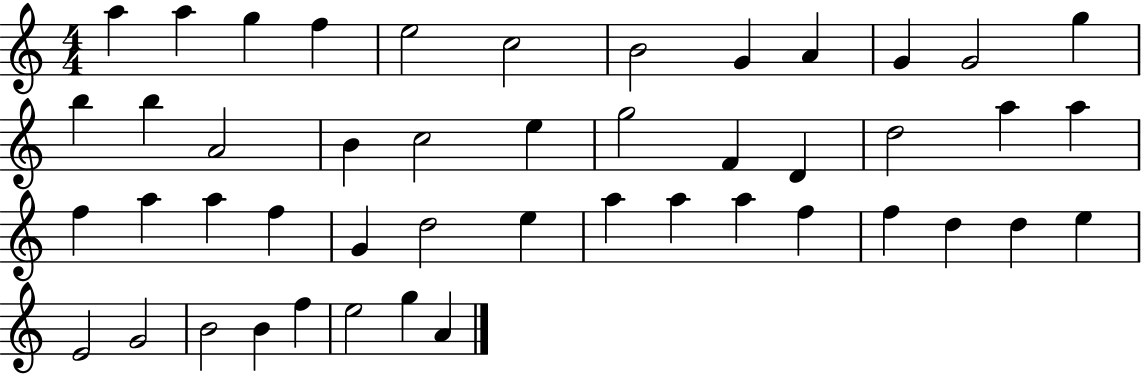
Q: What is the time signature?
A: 4/4